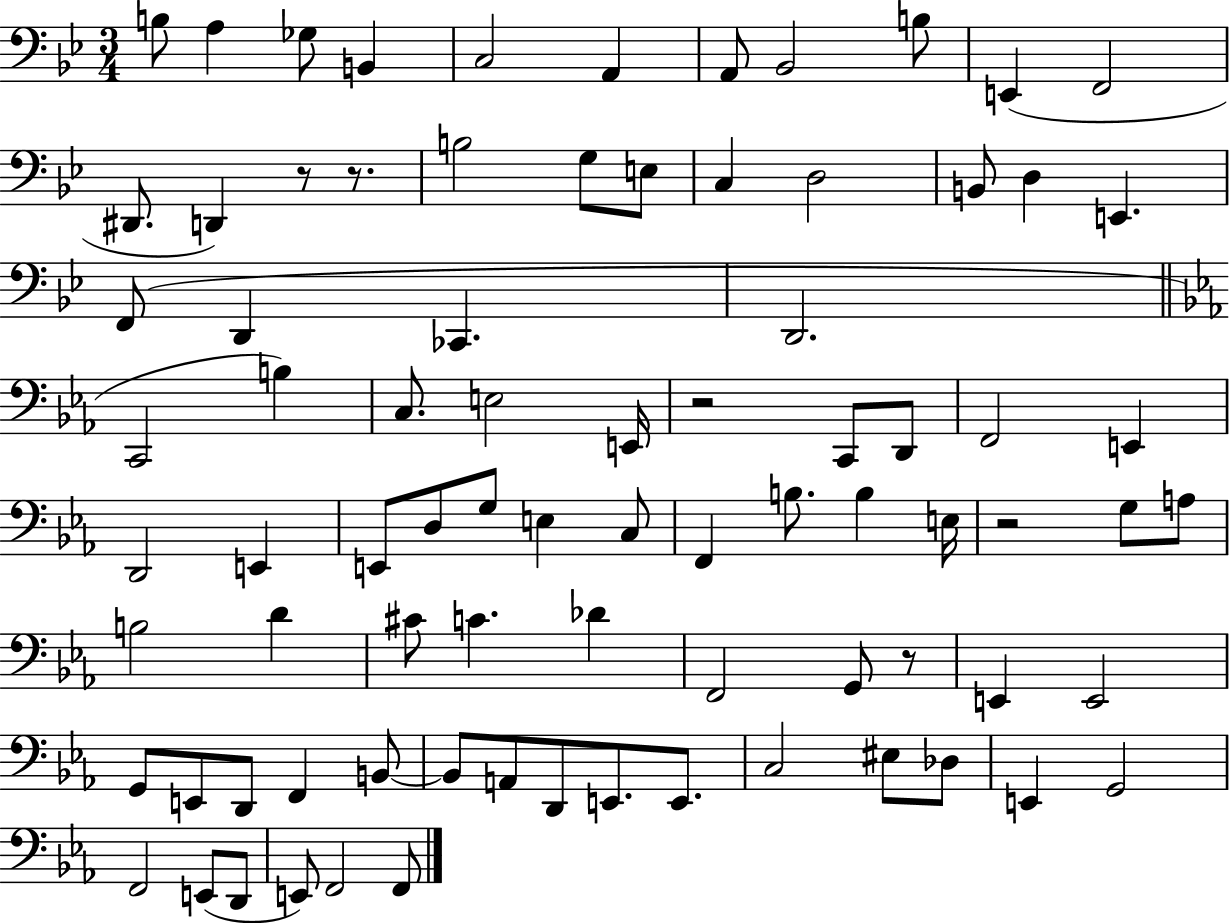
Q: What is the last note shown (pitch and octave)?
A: F2